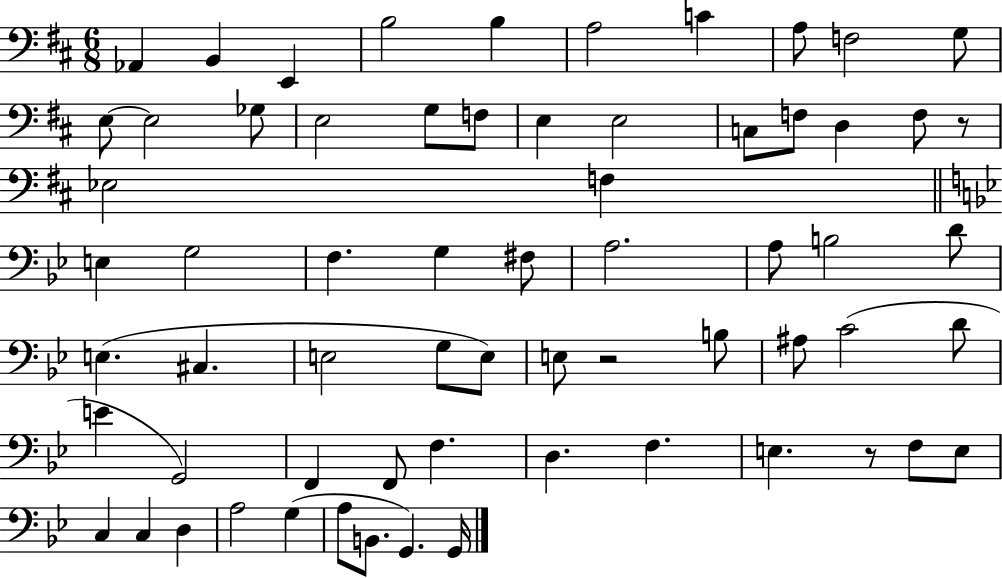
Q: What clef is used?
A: bass